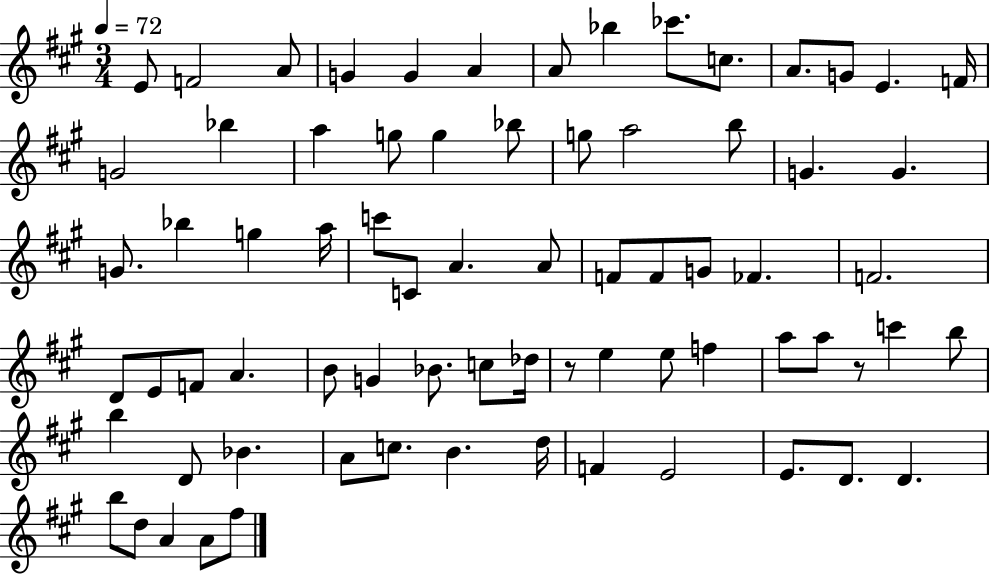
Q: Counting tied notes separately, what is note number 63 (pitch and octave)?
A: E4